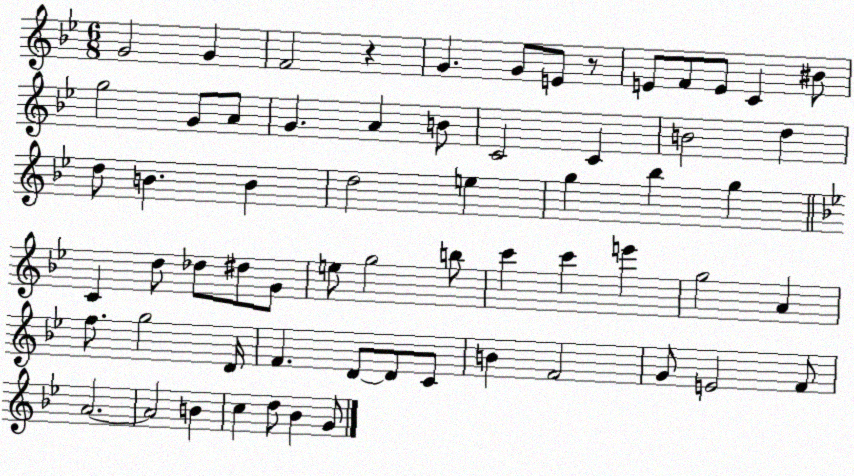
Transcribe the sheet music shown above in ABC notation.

X:1
T:
M:6/8
L:1/8
K:Bb
G4 G2 | F4 z2 | G3 G =E z | =E F =E C2 ^B |
g4 G A | G3 A2 =B | C4 C2 | =B4 d2 |
d =B3 =B2 | d4 =e2 | g2 b2 g2 ||
K:Gm
C2 d _d ^d G | =e g4 =b | c'2 c'2 =e'2 | g4 A2 |
f3/2 g4 D/2 | F3 D- D C | =B2 F4 | G =E4 F |
A6- | A4 =B2 | c2 d B2 G |]